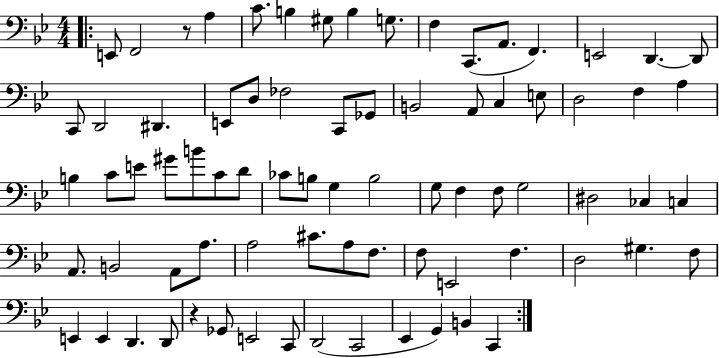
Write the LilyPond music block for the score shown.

{
  \clef bass
  \numericTimeSignature
  \time 4/4
  \key bes \major
  \repeat volta 2 { \bar ".|:" e,8 f,2 r8 a4 | c'8. b4 gis8 b4 g8. | f4 c,8.( a,8. f,4.) | e,2 d,4.~ d,8 | \break c,8 d,2 dis,4. | e,8 d8 fes2 c,8 ges,8 | b,2 a,8 c4 e8 | d2 f4 a4 | \break b4 c'8 e'8 gis'8 b'8 c'8 d'8 | ces'8 b8 g4 b2 | g8 f4 f8 g2 | dis2 ces4 c4 | \break a,8. b,2 a,8 a8. | a2 cis'8. a8 f8. | f8 e,2 f4. | d2 gis4. f8 | \break e,4 e,4 d,4. d,8 | r4 ges,8 e,2 c,8 | d,2( c,2 | ees,4 g,4) b,4 c,4 | \break }
}